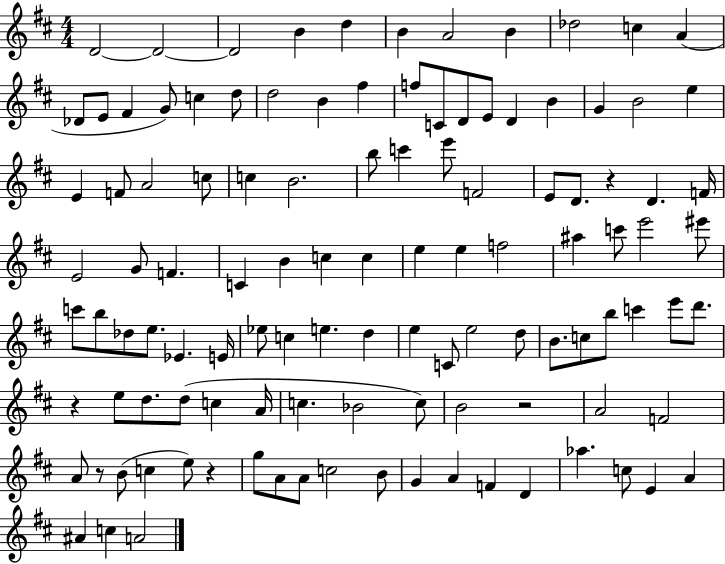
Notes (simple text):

D4/h D4/h D4/h B4/q D5/q B4/q A4/h B4/q Db5/h C5/q A4/q Db4/e E4/e F#4/q G4/e C5/q D5/e D5/h B4/q F#5/q F5/e C4/e D4/e E4/e D4/q B4/q G4/q B4/h E5/q E4/q F4/e A4/h C5/e C5/q B4/h. B5/e C6/q E6/e F4/h E4/e D4/e. R/q D4/q. F4/s E4/h G4/e F4/q. C4/q B4/q C5/q C5/q E5/q E5/q F5/h A#5/q C6/e E6/h E#6/e C6/e B5/e Db5/e E5/e. Eb4/q. E4/s Eb5/e C5/q E5/q. D5/q E5/q C4/e E5/h D5/e B4/e. C5/e B5/e C6/q E6/e D6/e. R/q E5/e D5/e. D5/e C5/q A4/s C5/q. Bb4/h C5/e B4/h R/h A4/h F4/h A4/e R/e B4/e C5/q E5/e R/q G5/e A4/e A4/e C5/h B4/e G4/q A4/q F4/q D4/q Ab5/q. C5/e E4/q A4/q A#4/q C5/q A4/h